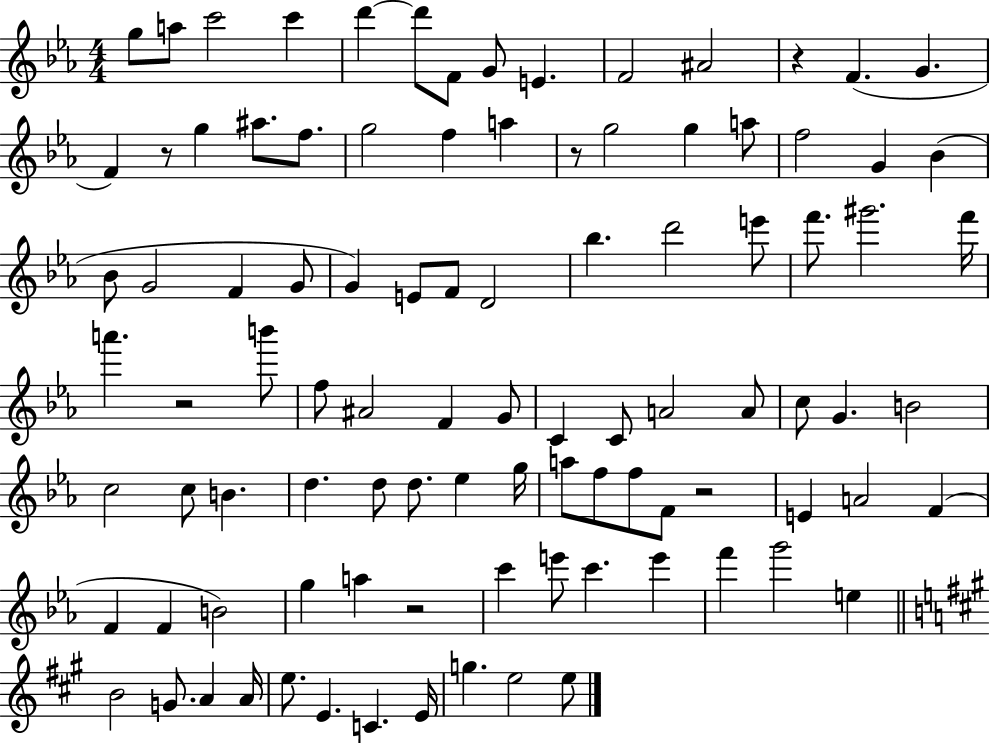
X:1
T:
M:4/4
L:1/8
K:Eb
g =a c'4 c'2 | d'2- d' F G =E3 | F4 ^A4 | z2 (F3 G3 |
F2) z g2 ^a3/2 f3/2 | g4 f2 =a2 | z g4 g2 =a | f4 G2 (B2 |
B G4 F2 G | G2) =E F D4 | b3 d'4 =e' | f'3/2 ^g'6 f'/2 |
=a'3 z4 =b' | f ^A4 F2 G | C2 C =A4 =A | c G3 =B4 |
c4 c =B3 | d3 d d3/2 e2 g/2 | =a f f F z4 | =E2 =A4 (F2 |
F2 F2 =B4) | g2 =a2 z4 | c'2 =e' c'3 =e'2 | f'2 g'4 =e2 ||
K:A
B4 =G3/2 A2 A/2 | e3/2 E3 =C3 E/2 | =g3 e4 e |]